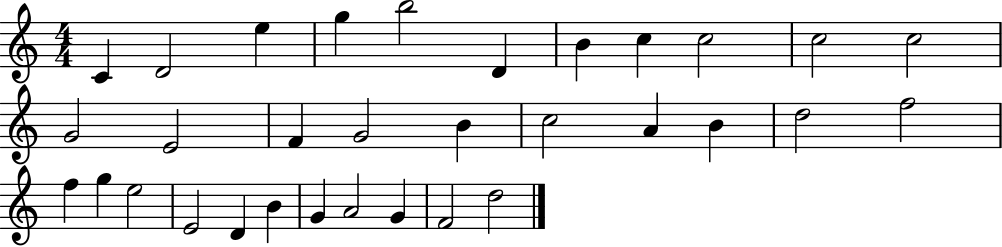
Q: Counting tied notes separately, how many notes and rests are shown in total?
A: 32